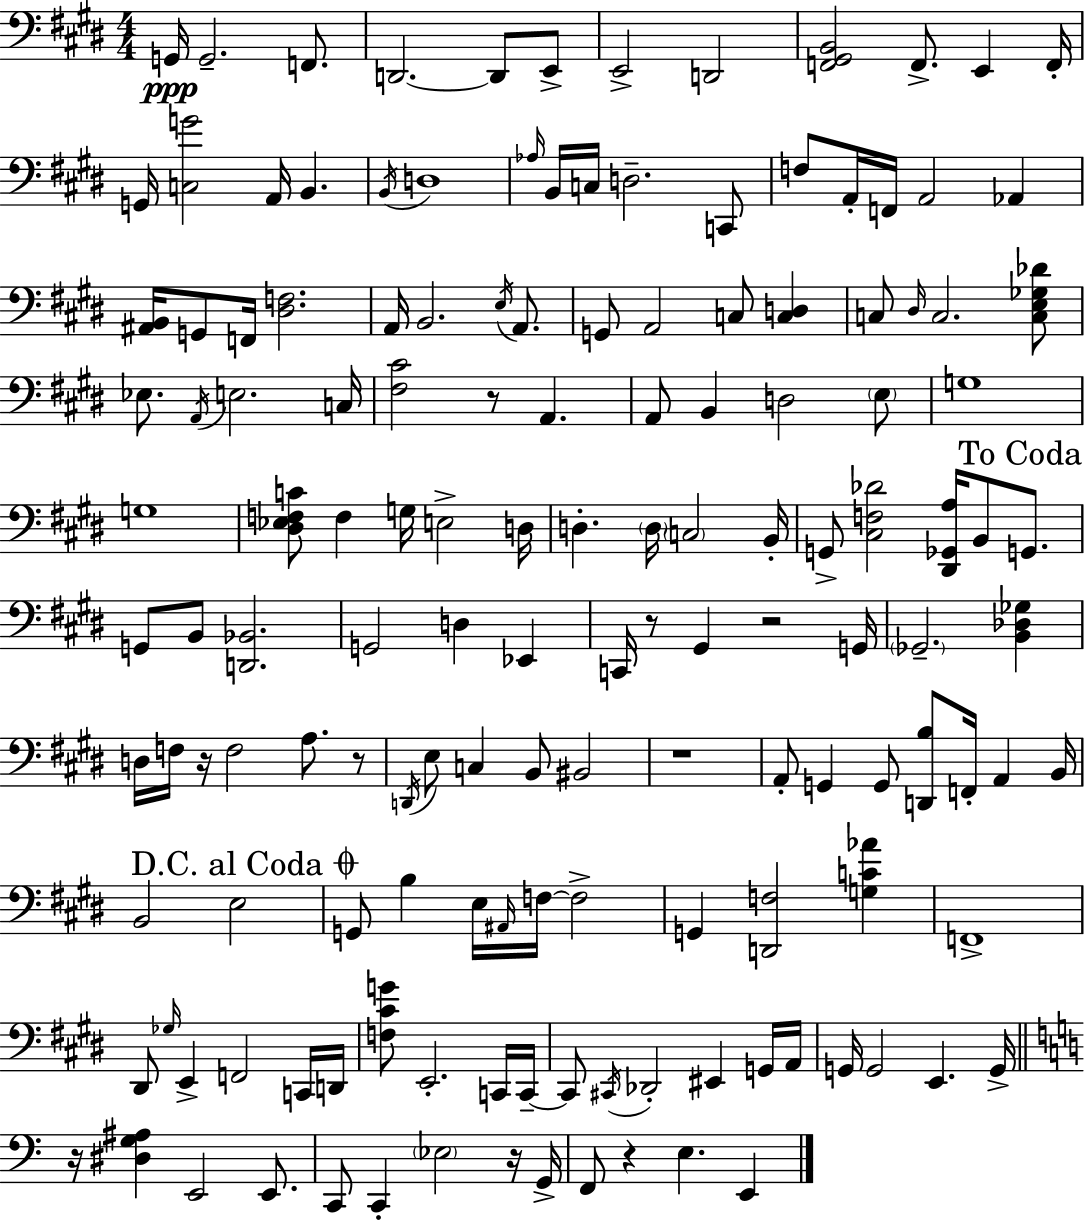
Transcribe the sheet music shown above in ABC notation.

X:1
T:
M:4/4
L:1/8
K:E clef=bass
!ppp!=G,,/2 !tenuto!=G,,6 =F,,3/2 | =D,,6- =D,, !accent!E,, | !accent!E,,4 =D,,4 | [=F,,G,,B,,]4 !accent!=F,,3/2 E,,2 .=F,,/2 |
=G,,/2 [=C,=G]4 A,,/2 B,,3 | {/B,,/2} =D,8 | {_A,/2} B,,/2 =C,/2 !tenuto!=D,6 =C,, | =F, .A,,/2 =F,,/2 A,,4 _A,,2 |
[^A,,B,,]/2 =G,, =F,,/2 [D,=F,]6 | A,,/2 B,,6 {/E,/2} A,,3/2 | =G,, A,,4 =C, [=C,=D,]2 | =C, {D,/2} =C,6 [=C,E,_G,_D] |
_E,3/2 {/A,,/2} =E,6 =C,/2 | [F,C]4 z A,,3 | A,, B,,2 =D,4 E, | =G,8 |
=G,8 | [D,_E,=F,=C] =F,2 =G,/2 !accent!=E,4 =D,/2 | .=D,3 =D,/2 =C,4 .B,,/2 | !accent!=G,, [C,=F,_D]4 [^D,,_G,,A,]/2 B,, =G,,3/2 "^To Coda"|
=G,, B,, [=D,,_B,,]6 | =G,,4 =D,2 _E,,2 | =C,,/2 z G,,2 z4 =G,,/2 | !tenuto!_G,,6 [B,,_D,_G,]2 |
=D,/2 =F,/2 z/2 =F,4 A,3/2 z | {/=D,,/2} E, =C,2 B,, ^B,,4 | z8 | .A,, =G,,2 =G,, [=D,,B,] .=F,,/2 A,,2 B,,/2 |
B,,4 E,4 "^D.C. al Coda"| !coda!=G,, B,2 E,/2 {^A,,/2} =F,/2- !accent!=F,4 | =G,,2 [=D,,=F,]4 [=G,=C_A]2 | !accent!=F,,8 |
D,, {_G,/2} !accent!E,,2 =F,,4 =C,,/2 =D,,/2 | [=F,C=G] .E,,6 =C,,/2 !tenuto!=C,,/2- | =C,, {/^C,,/2} ._D,,4 ^E,,2 =G,,/2 A,,/2 | =G,,/2 =G,,4 E,,3 !accent!=G,,/2 ||
K:Am clef=bass
z/2 [^D,G,^A,]2 E,,4 E,,3/2 | C,, .C,,2 _E,4 z/2 !accent!G,,/2 | F,, z2 E,3 E,,2 |]